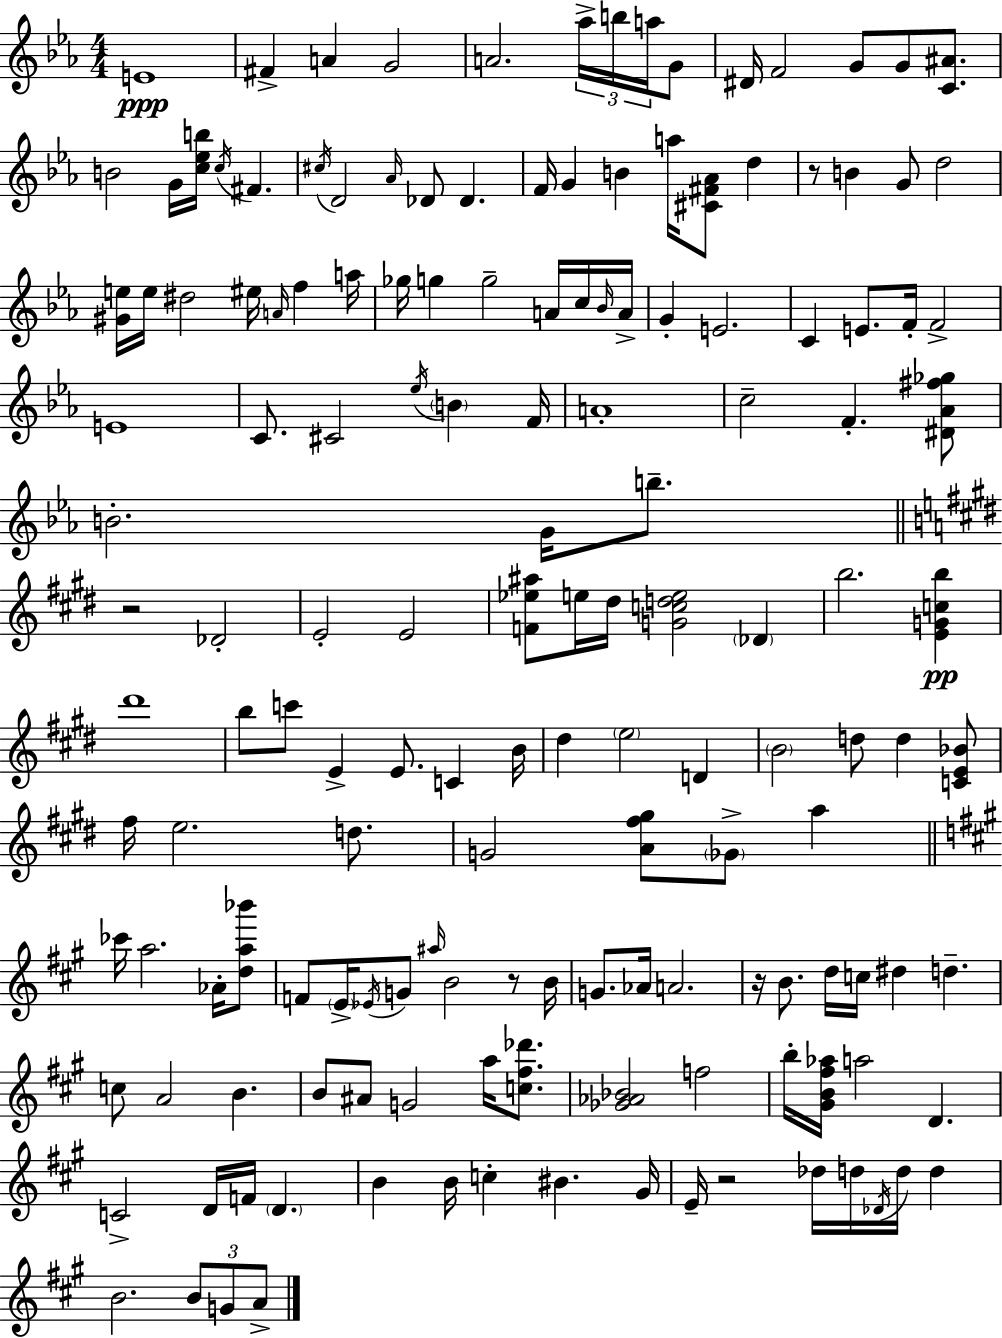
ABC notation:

X:1
T:
M:4/4
L:1/8
K:Eb
!ppp!=E8 | !accent!^F2 =A2 G4 | =A6 (3!accent!_a/2 =b/2 =a/2 G | ^D/2 F4 G G [C^A]3/2 |
=B4 G/2 [ce=b]/2 {/c/2} ^F3 | {/^c/2} D4 {A/2} _D _D3 | F/2 G2 =B2 =a/2 [^C^F_A] d2 | z =B2 G d4 |
[^G=e]/2 =e/2 ^d4 ^e/2 {=A/2} f2 =a/2 | _g/2 =g2 !tenuto!=g4 =A/2 c/2 {B/2} !accent!=A/2 | .G2 =E6 | C2 =E3/2 .F/2 !accent!F4 |
=E8 | C3/2 ^C4 {/e/2} =B2 F/2 | .=A8 | !tenuto!c4 .F3 [^DA^f_g] |
.=B6 G/2 !tenuto!=b3/2 ||
K:E
z4 ._D4 | .E4 E4 | [=F_e^a] =e/2 d/2 [=G=c=d=e]4 _D2 | b6 !pp![E=G=cb]2 |
d'8 | b =c' !accent!E2 E3/2 =C2 B/2 | d2 e4 =D2 | B4 =d =d2 [=CE_B] |
f/2 e6 =d3/2 | =G4 [Af^g] !accent!_G a2 ||
K:A
_c'/2 a6 ._A/2 [d=a_b'] | =F !accent!E/2 {/_E/2} =G {^a/2} B4 z B/2 | =G3/2 _A/2 =A6 | z/2 B3/2 d/2 =c/2 ^d2 !tenuto!=d3 |
=c A4 B3 | B ^A =G4 =a/2 [=cf_d']3/2 | [_G_A_B]4 =f4 | .b/2 [GBf_a]/2 =a4 D3 |
!accent!=C4 D/2 =F/2 D3 | B2 B/2 .=c2 ^B3 G/2 | !tenuto!E/2 z4 _d/2 =d/2 {/_D/2} =d/2 =d2 | B6 (3B =G !accent!A |]